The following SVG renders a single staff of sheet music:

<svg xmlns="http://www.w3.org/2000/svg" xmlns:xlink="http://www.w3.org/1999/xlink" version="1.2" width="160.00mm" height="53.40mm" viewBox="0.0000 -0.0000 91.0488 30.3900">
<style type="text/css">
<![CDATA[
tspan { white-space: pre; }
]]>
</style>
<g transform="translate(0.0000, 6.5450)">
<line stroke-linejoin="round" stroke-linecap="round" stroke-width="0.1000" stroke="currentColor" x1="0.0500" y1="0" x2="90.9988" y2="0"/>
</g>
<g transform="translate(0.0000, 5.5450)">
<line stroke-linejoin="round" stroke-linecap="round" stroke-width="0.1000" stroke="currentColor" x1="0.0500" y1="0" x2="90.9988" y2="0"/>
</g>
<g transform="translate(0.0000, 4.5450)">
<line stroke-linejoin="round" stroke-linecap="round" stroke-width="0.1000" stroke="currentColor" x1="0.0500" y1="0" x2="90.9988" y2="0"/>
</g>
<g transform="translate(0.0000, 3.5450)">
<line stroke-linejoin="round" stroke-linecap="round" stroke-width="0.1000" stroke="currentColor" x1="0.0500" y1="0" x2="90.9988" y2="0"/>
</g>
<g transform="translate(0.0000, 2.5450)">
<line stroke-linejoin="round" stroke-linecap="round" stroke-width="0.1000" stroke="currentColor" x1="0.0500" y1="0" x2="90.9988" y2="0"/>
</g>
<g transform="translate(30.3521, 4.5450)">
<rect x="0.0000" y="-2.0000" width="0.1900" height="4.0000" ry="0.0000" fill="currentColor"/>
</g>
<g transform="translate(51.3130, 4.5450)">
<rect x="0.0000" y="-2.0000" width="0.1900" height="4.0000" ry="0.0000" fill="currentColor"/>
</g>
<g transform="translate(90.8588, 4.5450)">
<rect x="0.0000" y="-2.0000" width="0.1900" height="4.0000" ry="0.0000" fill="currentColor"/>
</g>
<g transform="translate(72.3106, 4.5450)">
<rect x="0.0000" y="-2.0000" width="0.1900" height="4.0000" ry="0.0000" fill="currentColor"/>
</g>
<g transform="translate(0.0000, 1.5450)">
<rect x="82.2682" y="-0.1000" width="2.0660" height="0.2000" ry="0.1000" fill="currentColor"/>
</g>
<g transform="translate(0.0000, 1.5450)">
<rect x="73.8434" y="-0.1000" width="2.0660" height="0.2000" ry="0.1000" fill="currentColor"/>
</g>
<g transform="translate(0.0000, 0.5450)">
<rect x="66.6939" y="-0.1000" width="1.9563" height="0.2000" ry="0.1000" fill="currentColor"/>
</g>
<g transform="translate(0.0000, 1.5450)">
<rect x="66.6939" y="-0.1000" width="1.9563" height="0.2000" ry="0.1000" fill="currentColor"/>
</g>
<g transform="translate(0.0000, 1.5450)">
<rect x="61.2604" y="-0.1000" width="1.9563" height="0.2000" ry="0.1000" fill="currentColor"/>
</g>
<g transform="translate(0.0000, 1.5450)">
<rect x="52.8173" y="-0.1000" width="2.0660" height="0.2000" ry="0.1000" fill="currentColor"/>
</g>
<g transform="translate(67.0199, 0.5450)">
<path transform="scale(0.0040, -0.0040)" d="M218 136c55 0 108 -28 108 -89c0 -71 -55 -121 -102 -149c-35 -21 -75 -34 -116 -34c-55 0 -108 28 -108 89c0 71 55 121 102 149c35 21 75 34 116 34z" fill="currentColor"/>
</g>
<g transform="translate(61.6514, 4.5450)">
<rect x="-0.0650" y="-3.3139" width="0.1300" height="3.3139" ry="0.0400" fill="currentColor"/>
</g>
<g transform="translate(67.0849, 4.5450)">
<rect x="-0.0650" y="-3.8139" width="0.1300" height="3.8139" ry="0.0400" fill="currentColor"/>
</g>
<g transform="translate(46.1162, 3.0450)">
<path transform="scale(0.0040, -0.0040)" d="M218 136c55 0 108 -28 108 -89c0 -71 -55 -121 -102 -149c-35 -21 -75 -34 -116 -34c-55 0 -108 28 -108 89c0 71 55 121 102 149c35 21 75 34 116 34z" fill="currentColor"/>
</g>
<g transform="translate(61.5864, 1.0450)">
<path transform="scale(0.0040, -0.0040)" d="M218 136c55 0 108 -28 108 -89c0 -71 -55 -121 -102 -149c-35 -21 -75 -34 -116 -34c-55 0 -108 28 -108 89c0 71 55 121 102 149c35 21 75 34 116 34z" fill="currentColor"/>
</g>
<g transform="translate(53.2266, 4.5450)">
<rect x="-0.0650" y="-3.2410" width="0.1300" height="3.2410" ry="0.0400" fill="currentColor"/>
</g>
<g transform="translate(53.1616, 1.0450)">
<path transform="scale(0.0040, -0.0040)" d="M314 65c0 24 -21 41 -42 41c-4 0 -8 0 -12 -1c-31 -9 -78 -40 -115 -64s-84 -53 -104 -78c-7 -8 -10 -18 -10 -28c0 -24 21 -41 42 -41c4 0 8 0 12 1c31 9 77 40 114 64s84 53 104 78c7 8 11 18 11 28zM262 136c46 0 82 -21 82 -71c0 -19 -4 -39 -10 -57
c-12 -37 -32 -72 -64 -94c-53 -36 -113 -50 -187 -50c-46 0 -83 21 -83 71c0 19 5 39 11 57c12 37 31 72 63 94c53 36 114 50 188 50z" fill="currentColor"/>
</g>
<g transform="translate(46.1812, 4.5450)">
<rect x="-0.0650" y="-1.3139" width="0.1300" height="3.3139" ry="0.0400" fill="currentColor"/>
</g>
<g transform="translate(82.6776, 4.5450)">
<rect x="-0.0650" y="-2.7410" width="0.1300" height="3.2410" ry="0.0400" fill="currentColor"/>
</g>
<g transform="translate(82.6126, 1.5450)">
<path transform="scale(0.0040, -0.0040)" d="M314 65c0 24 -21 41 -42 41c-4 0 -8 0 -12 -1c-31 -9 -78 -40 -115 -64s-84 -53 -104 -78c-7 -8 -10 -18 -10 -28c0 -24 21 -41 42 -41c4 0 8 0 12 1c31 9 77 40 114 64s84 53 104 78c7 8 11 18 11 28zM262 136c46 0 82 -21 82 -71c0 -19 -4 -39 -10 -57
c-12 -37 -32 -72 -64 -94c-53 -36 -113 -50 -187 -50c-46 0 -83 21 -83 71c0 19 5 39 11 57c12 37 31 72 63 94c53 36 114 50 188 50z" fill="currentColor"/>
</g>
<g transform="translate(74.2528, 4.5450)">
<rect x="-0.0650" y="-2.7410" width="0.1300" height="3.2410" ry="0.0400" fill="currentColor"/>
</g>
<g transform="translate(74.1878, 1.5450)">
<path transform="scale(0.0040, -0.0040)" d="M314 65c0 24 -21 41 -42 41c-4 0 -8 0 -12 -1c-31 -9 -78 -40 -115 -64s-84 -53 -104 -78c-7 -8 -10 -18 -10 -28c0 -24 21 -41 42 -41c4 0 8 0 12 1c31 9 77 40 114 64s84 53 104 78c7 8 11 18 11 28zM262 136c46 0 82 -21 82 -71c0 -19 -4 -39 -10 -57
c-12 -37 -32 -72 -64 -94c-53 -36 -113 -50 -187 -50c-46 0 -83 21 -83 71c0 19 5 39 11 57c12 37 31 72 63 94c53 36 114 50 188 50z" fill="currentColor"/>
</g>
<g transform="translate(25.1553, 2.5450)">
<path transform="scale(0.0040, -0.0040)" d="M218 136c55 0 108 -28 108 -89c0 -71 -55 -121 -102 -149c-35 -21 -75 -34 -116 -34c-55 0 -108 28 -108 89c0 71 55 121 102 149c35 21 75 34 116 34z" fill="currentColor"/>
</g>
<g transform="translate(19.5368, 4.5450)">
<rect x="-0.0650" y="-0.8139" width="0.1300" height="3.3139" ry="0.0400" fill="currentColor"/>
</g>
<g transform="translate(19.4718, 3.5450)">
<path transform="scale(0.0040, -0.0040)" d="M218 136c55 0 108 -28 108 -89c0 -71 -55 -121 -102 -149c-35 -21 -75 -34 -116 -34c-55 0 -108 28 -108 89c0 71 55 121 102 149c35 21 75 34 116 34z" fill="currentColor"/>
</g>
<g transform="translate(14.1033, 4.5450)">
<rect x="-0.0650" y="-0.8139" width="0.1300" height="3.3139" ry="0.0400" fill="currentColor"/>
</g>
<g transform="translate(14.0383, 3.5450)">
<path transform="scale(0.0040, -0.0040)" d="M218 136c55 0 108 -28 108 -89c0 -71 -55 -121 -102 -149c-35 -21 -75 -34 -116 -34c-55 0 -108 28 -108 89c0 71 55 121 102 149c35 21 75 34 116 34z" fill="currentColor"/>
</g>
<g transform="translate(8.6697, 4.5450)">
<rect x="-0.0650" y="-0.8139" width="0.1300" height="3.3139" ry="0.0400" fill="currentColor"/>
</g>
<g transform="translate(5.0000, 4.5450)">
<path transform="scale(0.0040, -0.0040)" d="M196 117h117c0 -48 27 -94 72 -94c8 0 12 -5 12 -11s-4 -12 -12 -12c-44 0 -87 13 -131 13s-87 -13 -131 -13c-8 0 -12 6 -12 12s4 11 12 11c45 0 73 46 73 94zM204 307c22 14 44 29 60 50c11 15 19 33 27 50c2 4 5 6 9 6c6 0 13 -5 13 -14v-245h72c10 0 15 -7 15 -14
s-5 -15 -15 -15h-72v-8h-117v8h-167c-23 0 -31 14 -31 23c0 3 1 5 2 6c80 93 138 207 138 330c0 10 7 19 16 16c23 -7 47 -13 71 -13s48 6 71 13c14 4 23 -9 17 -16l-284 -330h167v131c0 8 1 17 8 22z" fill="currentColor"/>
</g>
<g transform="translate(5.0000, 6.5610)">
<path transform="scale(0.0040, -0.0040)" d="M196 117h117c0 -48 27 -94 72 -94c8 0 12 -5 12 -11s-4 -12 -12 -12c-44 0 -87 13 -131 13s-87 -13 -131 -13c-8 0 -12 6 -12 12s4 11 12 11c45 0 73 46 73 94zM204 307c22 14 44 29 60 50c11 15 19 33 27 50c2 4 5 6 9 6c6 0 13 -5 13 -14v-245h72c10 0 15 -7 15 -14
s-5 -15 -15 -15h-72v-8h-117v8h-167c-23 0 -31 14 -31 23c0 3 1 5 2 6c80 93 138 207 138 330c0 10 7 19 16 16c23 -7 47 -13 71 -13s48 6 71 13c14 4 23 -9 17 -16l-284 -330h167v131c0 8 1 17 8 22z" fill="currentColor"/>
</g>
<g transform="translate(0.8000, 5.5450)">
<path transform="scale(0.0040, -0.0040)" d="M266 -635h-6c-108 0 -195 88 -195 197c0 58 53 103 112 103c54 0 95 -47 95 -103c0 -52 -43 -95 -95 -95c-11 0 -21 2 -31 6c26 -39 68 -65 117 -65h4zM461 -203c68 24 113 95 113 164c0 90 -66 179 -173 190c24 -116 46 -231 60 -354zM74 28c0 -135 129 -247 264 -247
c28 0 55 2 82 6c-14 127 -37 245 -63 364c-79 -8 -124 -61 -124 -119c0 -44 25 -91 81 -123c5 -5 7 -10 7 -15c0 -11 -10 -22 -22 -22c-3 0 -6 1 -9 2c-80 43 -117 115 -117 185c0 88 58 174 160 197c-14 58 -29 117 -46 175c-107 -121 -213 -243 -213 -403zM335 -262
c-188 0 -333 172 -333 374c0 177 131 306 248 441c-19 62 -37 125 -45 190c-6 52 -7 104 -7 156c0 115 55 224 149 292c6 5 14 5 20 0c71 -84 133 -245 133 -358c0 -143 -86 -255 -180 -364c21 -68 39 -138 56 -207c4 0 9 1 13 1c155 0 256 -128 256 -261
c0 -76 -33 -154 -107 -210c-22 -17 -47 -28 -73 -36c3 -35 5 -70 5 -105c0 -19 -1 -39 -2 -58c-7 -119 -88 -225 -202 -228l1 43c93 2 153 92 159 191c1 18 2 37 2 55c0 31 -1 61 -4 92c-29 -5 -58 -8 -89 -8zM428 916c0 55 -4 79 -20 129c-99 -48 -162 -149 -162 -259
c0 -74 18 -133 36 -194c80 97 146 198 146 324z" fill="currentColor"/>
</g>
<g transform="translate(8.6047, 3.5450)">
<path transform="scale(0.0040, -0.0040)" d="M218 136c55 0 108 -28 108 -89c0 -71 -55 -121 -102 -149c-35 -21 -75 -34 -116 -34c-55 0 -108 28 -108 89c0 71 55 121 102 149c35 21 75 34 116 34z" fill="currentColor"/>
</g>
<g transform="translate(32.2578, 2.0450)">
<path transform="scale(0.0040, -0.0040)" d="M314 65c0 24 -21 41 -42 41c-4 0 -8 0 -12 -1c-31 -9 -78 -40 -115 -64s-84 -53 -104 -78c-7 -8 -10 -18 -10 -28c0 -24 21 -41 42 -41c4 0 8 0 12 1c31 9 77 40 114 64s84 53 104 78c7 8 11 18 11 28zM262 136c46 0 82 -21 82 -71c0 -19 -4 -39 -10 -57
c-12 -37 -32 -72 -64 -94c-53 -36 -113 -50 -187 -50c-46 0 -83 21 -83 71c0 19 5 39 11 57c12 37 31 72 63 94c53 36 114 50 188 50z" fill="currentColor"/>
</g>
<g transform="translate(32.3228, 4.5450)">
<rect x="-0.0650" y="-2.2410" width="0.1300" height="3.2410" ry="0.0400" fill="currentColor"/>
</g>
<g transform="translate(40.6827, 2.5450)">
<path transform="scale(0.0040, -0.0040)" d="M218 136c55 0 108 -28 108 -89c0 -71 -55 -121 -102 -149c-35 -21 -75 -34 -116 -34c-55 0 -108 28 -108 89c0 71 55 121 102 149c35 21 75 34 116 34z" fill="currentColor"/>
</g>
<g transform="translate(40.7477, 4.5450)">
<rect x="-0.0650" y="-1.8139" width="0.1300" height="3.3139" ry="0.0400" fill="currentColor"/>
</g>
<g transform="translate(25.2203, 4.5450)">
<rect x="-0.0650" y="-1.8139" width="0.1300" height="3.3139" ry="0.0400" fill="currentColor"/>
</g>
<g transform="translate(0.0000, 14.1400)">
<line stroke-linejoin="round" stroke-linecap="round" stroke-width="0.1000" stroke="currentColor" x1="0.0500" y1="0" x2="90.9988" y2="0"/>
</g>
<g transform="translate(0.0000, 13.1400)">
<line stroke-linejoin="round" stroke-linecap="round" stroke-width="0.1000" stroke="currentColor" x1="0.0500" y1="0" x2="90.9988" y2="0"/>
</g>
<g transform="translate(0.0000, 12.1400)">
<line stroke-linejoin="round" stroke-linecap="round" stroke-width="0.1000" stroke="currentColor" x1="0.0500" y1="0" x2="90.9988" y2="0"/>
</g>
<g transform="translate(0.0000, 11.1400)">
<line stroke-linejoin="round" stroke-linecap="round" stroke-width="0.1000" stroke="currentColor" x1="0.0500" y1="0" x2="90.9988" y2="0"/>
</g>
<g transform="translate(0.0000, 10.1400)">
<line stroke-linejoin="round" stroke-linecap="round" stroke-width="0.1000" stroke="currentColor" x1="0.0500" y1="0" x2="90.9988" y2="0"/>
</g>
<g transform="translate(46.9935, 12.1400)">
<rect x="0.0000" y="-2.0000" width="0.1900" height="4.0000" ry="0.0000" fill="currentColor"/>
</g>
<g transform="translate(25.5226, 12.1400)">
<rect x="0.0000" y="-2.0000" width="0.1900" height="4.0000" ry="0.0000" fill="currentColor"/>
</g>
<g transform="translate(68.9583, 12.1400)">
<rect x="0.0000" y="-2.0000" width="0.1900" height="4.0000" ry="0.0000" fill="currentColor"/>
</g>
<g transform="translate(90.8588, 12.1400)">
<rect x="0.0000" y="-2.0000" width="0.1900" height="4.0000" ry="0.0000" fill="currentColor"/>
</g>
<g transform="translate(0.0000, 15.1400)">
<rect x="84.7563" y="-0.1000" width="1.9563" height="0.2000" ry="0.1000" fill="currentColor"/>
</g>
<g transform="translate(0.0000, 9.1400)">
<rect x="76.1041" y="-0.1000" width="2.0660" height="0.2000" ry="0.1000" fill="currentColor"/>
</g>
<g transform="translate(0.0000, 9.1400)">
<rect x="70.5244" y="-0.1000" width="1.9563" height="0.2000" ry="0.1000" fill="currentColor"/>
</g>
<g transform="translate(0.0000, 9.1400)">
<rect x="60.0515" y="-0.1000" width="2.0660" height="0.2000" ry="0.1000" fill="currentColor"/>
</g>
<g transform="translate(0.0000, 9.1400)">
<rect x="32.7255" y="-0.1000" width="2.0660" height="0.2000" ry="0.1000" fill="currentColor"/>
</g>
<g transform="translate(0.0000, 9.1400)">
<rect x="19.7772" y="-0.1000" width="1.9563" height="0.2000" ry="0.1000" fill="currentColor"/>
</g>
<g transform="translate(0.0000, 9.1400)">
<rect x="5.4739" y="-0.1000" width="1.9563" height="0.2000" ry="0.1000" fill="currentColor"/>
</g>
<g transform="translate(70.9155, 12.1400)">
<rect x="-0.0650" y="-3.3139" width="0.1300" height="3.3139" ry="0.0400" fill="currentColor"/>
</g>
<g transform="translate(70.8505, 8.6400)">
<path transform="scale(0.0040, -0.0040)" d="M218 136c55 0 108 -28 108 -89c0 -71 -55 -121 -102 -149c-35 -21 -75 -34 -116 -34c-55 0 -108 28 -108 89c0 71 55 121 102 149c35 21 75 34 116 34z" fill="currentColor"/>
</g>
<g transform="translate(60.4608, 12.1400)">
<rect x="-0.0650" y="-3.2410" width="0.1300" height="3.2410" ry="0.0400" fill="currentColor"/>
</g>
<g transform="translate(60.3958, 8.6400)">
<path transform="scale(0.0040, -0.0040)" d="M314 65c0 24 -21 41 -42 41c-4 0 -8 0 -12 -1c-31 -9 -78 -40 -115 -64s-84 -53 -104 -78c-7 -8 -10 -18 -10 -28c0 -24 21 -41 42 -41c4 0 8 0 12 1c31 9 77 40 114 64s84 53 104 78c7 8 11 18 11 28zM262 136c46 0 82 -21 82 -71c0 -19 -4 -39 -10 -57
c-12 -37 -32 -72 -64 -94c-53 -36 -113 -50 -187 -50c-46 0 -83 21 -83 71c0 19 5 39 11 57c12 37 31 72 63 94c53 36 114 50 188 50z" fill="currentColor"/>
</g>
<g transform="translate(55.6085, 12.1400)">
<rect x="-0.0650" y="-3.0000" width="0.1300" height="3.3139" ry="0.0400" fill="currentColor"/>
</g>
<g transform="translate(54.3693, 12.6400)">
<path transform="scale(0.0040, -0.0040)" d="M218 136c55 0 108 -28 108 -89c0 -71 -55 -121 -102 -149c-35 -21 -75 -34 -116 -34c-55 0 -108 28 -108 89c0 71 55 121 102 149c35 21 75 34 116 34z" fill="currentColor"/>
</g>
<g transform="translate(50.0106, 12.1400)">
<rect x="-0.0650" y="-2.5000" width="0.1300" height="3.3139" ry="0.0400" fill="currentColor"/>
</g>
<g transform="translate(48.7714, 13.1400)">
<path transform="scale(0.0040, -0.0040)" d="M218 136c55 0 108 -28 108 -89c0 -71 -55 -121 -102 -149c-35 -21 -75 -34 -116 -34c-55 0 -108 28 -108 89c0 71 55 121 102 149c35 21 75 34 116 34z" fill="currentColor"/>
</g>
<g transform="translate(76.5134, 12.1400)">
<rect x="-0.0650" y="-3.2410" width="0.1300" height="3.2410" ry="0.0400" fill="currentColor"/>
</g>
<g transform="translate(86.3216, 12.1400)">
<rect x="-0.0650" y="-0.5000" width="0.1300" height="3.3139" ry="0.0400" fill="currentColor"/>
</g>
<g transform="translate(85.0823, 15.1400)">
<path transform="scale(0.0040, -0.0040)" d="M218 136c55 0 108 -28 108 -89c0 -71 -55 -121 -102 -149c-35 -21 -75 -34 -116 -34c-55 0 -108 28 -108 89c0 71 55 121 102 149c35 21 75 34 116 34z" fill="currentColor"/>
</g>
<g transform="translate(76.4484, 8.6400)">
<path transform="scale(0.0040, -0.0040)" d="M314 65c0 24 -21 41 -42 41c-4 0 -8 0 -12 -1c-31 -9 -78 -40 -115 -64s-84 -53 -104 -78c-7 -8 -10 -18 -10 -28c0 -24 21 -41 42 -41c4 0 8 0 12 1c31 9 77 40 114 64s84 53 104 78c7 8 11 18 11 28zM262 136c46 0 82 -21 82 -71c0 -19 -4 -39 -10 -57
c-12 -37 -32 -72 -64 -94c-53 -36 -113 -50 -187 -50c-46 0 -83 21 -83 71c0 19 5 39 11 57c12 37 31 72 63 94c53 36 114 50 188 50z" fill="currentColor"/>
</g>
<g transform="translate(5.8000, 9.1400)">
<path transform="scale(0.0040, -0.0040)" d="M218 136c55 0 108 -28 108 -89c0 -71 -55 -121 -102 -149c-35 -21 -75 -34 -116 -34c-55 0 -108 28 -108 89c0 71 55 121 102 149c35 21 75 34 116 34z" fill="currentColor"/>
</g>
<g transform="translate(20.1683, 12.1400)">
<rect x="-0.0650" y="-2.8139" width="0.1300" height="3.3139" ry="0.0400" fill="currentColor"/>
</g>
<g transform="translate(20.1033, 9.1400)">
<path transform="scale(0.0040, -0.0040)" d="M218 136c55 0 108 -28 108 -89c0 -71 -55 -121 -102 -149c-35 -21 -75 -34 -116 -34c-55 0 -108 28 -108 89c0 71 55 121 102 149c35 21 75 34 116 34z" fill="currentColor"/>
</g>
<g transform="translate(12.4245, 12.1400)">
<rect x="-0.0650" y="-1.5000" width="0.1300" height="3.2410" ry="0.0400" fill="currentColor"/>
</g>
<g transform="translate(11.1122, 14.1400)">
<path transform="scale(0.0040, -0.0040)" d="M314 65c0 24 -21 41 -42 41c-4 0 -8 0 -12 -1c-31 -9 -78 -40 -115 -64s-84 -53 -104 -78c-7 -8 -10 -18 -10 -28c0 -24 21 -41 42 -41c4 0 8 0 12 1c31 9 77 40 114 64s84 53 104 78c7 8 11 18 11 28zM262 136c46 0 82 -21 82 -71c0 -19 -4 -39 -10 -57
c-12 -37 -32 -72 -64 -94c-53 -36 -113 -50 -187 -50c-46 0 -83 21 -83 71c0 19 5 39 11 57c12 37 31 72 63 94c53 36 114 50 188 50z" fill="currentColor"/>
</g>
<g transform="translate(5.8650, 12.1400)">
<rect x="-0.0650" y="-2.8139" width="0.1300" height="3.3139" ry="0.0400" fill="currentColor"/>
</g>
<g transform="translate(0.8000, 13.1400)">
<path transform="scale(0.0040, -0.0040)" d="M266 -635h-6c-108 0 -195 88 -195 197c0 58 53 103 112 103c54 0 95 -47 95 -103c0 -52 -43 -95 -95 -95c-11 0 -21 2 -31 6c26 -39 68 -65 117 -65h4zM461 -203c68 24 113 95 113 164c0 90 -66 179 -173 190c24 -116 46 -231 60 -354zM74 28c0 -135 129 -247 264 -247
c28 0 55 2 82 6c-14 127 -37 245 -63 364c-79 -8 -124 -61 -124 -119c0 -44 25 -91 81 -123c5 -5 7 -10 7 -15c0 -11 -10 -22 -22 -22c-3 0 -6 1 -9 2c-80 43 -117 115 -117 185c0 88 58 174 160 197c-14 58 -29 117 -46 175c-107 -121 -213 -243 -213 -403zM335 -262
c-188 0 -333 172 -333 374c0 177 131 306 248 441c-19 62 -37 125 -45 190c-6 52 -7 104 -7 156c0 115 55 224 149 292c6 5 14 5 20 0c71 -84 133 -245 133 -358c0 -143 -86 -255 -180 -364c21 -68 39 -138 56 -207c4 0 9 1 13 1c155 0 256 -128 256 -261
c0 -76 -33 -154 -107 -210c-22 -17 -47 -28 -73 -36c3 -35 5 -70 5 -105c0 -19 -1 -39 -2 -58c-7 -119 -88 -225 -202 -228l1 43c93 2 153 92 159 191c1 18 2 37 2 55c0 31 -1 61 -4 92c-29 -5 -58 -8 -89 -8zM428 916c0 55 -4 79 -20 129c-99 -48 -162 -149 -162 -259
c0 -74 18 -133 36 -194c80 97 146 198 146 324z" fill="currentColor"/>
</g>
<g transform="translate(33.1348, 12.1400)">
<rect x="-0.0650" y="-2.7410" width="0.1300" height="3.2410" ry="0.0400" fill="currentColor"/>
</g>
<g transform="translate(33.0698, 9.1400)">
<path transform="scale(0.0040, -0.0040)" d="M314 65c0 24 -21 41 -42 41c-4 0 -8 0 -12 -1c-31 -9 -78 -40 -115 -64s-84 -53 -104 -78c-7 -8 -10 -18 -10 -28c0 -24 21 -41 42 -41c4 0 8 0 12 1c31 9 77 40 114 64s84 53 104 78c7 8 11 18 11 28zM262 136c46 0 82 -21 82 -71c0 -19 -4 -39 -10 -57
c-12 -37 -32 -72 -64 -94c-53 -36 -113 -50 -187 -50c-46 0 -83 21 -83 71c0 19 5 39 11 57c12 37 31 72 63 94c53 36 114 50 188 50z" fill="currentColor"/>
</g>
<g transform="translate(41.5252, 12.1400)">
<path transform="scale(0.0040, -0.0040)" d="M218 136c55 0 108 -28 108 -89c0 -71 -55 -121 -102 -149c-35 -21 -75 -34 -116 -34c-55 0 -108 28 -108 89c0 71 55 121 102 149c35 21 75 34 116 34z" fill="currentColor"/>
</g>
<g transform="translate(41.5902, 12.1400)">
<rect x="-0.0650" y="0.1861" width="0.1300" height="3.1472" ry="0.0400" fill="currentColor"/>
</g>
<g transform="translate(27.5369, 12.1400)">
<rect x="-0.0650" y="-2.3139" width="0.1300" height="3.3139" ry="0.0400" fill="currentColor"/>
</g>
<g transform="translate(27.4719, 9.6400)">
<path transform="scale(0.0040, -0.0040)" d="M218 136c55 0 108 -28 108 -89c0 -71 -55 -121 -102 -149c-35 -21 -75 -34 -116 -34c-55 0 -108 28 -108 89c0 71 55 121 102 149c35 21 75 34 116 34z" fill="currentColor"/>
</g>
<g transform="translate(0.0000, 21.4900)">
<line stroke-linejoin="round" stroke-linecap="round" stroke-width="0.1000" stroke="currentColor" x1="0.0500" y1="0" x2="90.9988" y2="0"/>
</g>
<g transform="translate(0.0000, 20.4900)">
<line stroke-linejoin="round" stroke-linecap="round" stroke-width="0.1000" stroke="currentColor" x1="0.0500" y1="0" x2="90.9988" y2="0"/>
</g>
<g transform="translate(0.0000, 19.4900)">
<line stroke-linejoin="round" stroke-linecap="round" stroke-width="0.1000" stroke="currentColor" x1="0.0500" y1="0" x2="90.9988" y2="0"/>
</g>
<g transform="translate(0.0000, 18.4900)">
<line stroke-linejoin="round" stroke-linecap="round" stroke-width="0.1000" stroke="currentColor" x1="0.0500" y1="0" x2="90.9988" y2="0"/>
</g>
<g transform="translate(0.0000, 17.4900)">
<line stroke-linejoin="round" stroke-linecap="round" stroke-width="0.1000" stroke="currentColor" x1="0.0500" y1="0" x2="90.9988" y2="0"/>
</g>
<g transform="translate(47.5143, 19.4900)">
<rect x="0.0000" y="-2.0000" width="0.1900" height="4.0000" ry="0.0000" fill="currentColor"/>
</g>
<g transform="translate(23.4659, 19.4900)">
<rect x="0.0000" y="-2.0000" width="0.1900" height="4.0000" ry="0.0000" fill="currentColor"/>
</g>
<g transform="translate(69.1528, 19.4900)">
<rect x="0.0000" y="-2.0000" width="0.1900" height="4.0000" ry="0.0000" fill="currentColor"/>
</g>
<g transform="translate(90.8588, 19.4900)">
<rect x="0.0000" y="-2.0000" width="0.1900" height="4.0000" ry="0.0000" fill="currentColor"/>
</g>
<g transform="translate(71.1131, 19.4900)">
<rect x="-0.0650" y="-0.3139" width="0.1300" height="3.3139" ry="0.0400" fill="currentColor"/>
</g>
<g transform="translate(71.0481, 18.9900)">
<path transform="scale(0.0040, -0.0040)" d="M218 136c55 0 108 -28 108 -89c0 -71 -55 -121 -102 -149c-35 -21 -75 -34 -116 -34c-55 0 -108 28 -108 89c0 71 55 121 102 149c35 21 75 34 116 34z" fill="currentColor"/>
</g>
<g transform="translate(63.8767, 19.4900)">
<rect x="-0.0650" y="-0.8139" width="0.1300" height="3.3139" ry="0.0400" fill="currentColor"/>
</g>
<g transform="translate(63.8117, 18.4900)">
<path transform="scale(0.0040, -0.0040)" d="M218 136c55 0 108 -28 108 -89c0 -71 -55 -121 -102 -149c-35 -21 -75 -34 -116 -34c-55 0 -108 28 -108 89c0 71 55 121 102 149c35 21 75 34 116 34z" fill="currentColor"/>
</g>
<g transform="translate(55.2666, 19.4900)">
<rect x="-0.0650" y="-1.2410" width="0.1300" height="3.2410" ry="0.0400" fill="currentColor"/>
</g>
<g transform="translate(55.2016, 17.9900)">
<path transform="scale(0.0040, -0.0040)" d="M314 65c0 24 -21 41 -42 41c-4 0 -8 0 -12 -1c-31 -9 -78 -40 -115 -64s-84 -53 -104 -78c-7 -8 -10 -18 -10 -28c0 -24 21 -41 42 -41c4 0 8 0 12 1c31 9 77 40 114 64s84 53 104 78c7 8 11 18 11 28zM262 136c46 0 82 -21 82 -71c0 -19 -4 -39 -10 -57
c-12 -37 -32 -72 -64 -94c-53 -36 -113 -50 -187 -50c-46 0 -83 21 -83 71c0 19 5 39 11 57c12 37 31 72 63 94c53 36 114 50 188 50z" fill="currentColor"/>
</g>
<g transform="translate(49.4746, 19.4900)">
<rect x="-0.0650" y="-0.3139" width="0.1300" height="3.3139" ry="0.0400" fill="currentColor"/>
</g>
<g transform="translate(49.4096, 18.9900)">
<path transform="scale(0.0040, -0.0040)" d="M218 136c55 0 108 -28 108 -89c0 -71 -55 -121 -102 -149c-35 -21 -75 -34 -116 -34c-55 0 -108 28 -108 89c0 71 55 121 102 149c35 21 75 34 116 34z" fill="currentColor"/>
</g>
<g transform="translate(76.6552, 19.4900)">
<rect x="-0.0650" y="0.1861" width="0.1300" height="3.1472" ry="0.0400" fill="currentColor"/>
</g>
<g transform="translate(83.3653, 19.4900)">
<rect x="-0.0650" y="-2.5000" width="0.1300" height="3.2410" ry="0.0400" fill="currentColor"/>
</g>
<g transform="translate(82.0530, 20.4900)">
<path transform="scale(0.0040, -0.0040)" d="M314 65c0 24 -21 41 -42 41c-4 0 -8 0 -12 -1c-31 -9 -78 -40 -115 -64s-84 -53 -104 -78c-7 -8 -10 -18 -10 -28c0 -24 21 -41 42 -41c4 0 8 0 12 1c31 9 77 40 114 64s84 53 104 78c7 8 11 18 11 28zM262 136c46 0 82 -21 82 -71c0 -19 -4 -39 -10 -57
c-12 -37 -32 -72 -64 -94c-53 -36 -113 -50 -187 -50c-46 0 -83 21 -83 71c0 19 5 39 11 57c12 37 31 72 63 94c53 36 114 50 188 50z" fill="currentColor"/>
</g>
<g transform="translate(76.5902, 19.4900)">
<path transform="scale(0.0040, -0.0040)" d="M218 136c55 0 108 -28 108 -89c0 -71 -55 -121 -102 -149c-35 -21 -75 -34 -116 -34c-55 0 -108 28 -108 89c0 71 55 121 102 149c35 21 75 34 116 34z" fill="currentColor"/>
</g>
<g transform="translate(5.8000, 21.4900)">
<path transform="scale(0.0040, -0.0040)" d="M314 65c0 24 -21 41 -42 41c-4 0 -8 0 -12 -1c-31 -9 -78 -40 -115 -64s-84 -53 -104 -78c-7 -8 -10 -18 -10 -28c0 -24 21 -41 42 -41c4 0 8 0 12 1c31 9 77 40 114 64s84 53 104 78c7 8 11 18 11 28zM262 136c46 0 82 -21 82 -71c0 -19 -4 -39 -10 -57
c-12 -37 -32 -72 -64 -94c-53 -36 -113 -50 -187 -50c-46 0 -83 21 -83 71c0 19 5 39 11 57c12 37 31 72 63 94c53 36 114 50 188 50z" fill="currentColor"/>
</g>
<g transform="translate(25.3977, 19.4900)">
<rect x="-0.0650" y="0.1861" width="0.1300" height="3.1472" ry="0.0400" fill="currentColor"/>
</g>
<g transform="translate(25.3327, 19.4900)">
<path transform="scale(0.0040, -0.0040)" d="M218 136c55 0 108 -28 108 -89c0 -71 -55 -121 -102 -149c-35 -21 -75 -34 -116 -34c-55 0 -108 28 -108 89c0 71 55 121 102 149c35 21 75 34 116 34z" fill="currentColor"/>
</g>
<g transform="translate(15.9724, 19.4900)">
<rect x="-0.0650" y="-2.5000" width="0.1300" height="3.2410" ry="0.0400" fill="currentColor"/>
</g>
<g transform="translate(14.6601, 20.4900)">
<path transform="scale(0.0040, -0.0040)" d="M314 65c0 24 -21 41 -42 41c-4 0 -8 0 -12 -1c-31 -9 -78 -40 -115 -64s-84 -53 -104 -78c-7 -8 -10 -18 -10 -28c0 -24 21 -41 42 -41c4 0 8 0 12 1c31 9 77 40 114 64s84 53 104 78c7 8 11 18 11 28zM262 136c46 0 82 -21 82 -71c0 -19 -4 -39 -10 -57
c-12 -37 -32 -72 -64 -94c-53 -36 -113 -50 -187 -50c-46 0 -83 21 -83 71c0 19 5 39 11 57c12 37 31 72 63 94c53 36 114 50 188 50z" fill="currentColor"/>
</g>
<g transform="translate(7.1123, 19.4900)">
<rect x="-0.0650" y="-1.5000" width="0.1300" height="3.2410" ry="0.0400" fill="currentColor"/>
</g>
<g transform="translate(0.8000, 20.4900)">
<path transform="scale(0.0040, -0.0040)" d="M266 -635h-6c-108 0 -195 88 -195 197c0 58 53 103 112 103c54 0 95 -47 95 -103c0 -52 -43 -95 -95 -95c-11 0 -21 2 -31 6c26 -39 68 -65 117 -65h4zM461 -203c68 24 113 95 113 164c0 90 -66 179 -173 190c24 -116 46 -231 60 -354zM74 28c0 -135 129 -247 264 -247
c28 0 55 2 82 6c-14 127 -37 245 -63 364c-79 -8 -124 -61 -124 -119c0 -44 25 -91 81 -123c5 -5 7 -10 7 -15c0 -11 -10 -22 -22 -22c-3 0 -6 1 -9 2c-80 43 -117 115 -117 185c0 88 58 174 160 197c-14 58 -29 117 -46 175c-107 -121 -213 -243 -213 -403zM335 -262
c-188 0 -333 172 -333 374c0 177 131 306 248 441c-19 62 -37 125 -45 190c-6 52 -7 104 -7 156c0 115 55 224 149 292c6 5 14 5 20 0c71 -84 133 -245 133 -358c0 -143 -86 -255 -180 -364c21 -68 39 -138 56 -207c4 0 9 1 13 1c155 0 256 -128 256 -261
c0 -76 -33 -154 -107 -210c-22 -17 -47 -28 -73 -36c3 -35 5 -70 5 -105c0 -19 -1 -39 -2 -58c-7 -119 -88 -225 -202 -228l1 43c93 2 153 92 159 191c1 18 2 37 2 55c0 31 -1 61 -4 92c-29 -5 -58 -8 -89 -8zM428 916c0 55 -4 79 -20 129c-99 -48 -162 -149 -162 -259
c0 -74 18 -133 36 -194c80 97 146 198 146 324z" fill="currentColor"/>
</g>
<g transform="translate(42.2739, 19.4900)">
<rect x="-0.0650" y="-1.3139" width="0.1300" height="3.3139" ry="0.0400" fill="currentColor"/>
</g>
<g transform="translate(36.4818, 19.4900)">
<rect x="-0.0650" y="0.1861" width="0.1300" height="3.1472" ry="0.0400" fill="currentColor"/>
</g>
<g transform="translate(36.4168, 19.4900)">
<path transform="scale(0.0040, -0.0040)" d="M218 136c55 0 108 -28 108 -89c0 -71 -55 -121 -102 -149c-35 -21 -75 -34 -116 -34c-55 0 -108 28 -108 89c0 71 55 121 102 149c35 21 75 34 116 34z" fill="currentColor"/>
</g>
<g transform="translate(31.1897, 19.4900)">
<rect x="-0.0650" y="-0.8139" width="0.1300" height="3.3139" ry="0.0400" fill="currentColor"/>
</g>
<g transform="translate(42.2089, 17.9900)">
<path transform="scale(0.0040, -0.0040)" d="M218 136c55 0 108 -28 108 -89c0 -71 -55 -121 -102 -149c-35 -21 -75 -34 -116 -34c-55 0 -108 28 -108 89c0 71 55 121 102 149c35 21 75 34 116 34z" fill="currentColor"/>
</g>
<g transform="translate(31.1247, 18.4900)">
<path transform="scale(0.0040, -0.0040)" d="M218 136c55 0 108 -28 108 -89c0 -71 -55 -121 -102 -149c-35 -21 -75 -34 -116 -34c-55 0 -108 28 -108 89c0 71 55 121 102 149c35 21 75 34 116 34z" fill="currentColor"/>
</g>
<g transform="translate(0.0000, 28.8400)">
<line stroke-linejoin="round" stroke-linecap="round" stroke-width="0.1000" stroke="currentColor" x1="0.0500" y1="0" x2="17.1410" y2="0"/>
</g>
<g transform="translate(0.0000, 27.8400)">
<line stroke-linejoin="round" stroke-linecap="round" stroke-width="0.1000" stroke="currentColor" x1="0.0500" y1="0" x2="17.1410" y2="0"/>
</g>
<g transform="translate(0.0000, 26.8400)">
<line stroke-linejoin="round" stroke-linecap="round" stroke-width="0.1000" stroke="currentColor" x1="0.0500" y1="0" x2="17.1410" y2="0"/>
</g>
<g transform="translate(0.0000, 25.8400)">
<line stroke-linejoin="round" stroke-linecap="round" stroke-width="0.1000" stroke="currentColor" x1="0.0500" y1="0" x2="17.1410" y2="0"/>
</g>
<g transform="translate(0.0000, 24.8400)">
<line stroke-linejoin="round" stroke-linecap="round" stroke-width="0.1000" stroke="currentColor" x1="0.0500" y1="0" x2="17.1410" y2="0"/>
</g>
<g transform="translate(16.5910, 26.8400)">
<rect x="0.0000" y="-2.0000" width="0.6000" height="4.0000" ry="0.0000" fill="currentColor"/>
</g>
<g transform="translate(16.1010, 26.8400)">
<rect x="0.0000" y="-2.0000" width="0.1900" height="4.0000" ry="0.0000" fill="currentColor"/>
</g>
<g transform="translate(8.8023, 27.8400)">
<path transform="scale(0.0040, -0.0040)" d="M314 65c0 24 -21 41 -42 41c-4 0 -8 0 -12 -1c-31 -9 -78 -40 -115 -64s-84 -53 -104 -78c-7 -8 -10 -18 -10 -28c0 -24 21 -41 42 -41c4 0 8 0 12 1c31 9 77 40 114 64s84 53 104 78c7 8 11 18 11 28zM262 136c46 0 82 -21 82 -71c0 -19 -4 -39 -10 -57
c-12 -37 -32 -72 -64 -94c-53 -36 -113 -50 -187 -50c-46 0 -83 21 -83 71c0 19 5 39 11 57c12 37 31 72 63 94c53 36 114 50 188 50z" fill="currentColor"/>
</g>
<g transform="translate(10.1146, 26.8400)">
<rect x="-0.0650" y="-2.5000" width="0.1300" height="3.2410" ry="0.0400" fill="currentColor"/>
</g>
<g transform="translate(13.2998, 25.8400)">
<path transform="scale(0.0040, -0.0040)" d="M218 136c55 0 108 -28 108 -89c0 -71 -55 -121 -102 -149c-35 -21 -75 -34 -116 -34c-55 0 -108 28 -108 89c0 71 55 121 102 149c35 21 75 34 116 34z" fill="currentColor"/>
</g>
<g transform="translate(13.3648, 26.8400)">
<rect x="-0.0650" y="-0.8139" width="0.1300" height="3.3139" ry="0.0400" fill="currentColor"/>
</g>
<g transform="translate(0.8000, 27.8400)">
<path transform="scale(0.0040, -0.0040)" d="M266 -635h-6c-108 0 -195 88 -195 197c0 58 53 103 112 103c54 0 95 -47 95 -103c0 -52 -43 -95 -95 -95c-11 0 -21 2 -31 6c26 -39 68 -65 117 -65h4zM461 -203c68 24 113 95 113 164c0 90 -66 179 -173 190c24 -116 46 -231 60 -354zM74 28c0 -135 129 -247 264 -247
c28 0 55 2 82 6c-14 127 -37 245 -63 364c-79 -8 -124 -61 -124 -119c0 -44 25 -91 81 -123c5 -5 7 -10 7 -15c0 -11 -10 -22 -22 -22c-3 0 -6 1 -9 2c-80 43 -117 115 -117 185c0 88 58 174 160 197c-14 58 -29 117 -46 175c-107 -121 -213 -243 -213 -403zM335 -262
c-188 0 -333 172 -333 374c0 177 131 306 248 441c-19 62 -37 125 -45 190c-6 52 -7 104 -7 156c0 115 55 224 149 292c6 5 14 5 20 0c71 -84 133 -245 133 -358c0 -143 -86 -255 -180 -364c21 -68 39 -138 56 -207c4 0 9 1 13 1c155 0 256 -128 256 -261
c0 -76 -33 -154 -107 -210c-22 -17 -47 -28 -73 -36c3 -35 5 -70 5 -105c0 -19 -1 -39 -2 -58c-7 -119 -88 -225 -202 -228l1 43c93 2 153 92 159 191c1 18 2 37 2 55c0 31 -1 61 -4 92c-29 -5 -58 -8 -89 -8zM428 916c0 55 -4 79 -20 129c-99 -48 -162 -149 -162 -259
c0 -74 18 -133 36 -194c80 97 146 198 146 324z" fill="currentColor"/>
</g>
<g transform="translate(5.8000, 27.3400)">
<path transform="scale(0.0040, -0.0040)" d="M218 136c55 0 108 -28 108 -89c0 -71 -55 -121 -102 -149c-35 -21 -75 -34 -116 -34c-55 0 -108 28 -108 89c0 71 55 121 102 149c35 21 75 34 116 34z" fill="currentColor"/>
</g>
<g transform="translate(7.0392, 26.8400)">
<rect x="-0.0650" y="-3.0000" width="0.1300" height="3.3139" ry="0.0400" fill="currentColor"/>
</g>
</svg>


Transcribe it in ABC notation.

X:1
T:
M:4/4
L:1/8
K:C
d2 d2 d2 f2 | g4 f2 e2 | b4 b2 c'2 | a4 a4 |
a2 E4 a2 | g2 a4 B2 | G2 A2 b4 | b2 b4 C2 |
E4 G4 | B2 d2 B2 e2 | c2 e4 d2 | c2 B2 G4 |
A2 G4 d2 |]